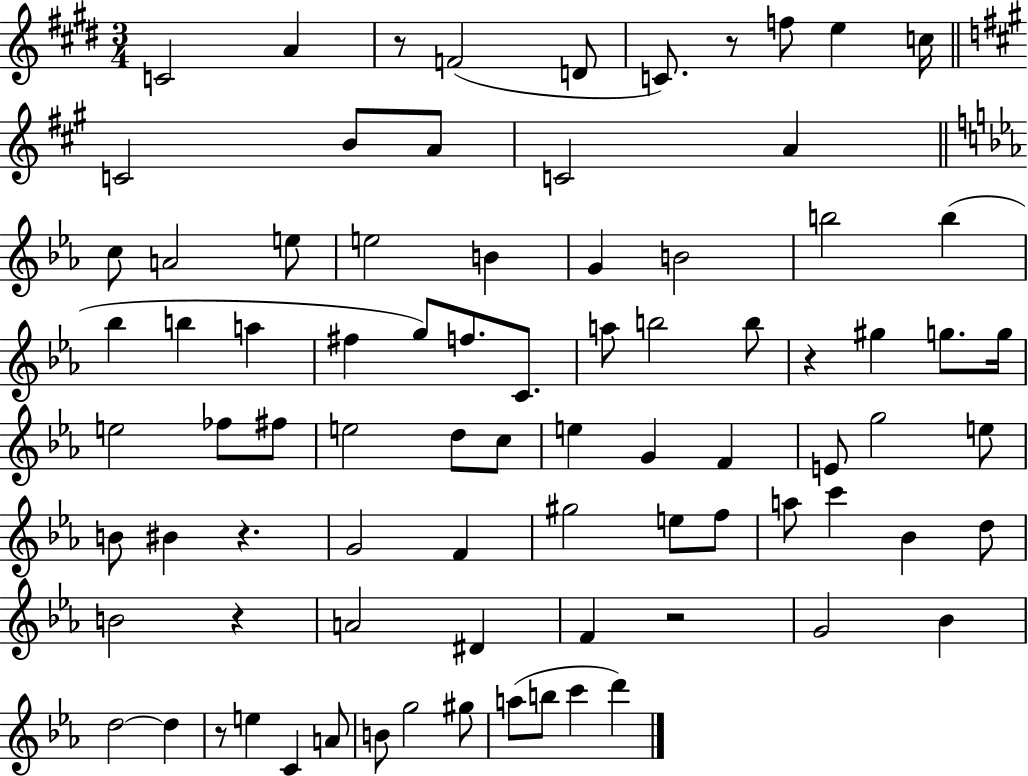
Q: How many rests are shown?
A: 7